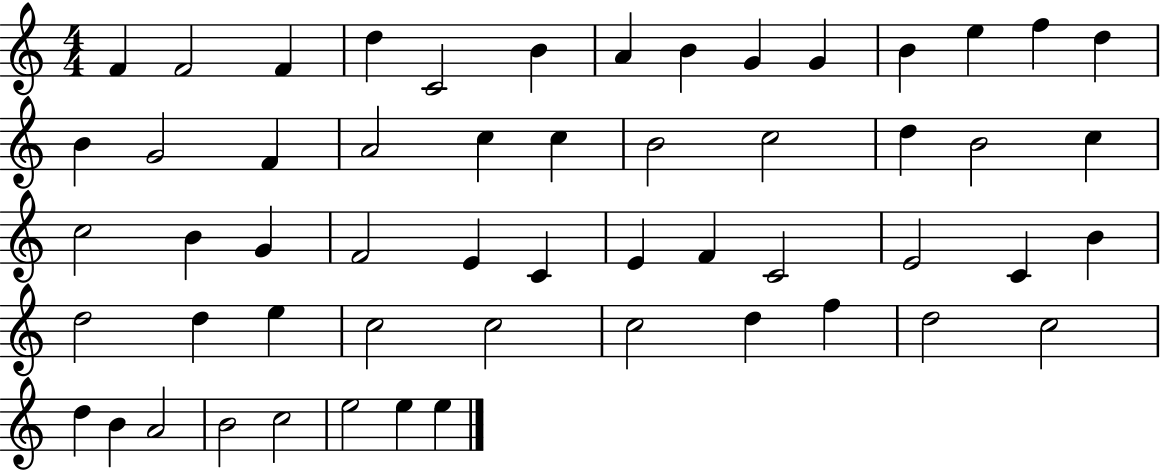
{
  \clef treble
  \numericTimeSignature
  \time 4/4
  \key c \major
  f'4 f'2 f'4 | d''4 c'2 b'4 | a'4 b'4 g'4 g'4 | b'4 e''4 f''4 d''4 | \break b'4 g'2 f'4 | a'2 c''4 c''4 | b'2 c''2 | d''4 b'2 c''4 | \break c''2 b'4 g'4 | f'2 e'4 c'4 | e'4 f'4 c'2 | e'2 c'4 b'4 | \break d''2 d''4 e''4 | c''2 c''2 | c''2 d''4 f''4 | d''2 c''2 | \break d''4 b'4 a'2 | b'2 c''2 | e''2 e''4 e''4 | \bar "|."
}